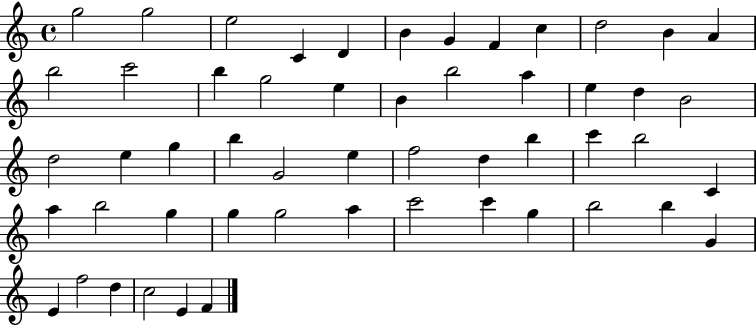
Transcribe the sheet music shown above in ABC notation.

X:1
T:
M:C
L:1/8
K:C
g4 g4 | e4 C2 D2 | B2 G2 F2 c2 | d4 B2 A2 |
b4 c'4 | b2 g4 e2 | B2 b4 a2 | e2 d2 B4 |
d4 e2 g2 | b2 G4 e2 | f4 d2 b2 | c'2 b4 C2 |
a2 b4 g2 | g2 g4 a2 | c'4 c'2 g2 | b4 b2 G2 |
E2 f4 d2 | c4 E2 F2 |]